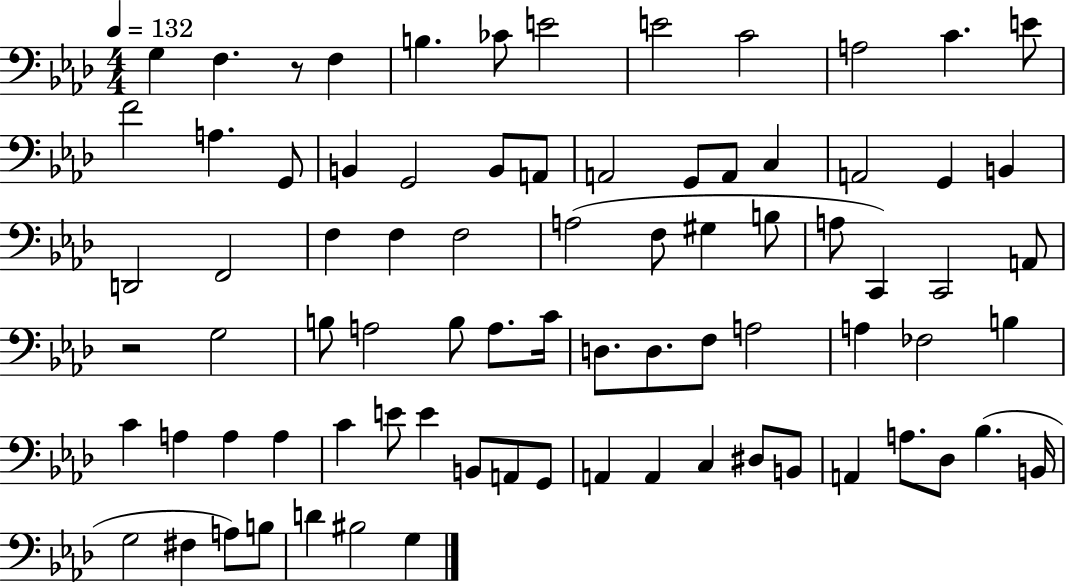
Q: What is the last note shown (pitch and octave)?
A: G3